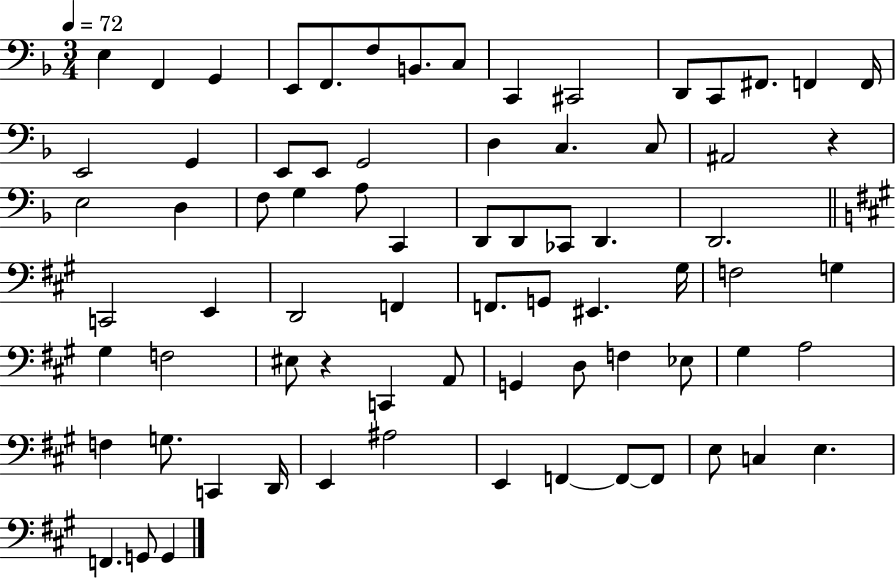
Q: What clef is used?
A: bass